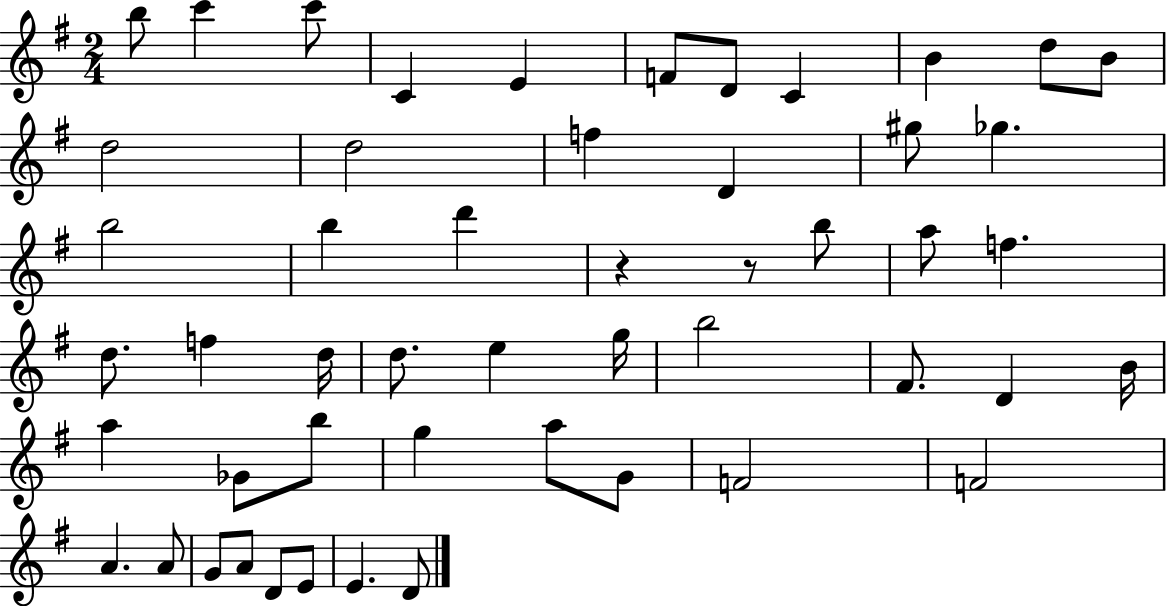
X:1
T:
M:2/4
L:1/8
K:G
b c'2 c' | C2 E2 | =F D C2 | B2 d B |
d4 | d4 | =f2 D2 | ^g _g3 |
b4 | b2 d'2 | z2 z b | a =f3 |
d3/2 =f2 d/2 | d3/2 e2 g/2 | b4 | F3/2 D2 B/2 |
a2 _G b | g2 a G | =F4 | =F4 |
A3 A | G A D E | E3 D |]